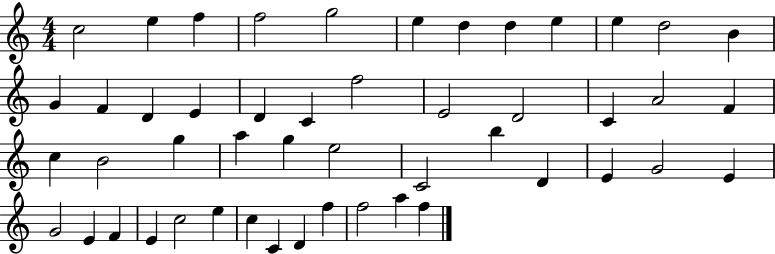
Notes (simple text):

C5/h E5/q F5/q F5/h G5/h E5/q D5/q D5/q E5/q E5/q D5/h B4/q G4/q F4/q D4/q E4/q D4/q C4/q F5/h E4/h D4/h C4/q A4/h F4/q C5/q B4/h G5/q A5/q G5/q E5/h C4/h B5/q D4/q E4/q G4/h E4/q G4/h E4/q F4/q E4/q C5/h E5/q C5/q C4/q D4/q F5/q F5/h A5/q F5/q